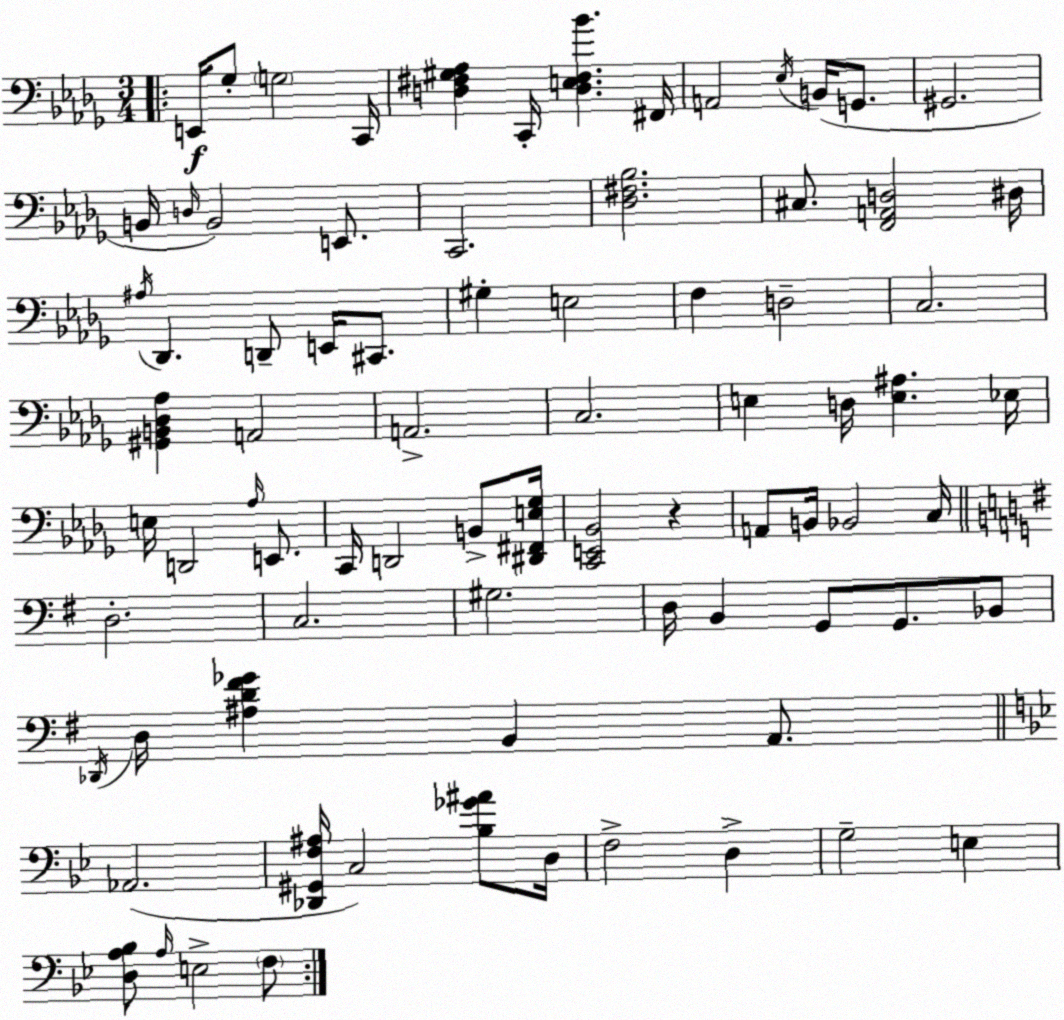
X:1
T:
M:3/4
L:1/8
K:Bbm clef=bass
|: !f!=E,,/2 .G, =G,4 C,,/2 | [=D,^F,^G,A,]2 .C,,/2 [=D,=E,^F,B]3 ^F,,/2 | =A,,4 {/E,/2} (=B,,/2 =G,,3/2 | ^G,,6 |
=B,,/2 {=D,/2} =B,,4) =E,,3/2 | C,,6 | [D,^F,B,]6 | ^C,3/2 [F,,=A,,=D,]4 ^D,/2 |
{/^A,/2} D,,3 !tenuto!=D,, =E,,/2 ^C,,3/2 | .^G,2 =E,4 | F,2 !tenuto!=D,4 | C,6 |
[^G,,=B,,D,A,]2 =A,,4 | !accent!=A,,6 | C,6 | =E,2 =D,/2 [=E,^A,]3 _E,/2 |
=E,/2 =D,,4 {A,/2} =E,,3/2 | C,,/2 =D,,4 !accent!=B,, [^D,,^F,,=E,G,]/2 | [C,,=E,,B,,]4 z2 | =A,, =B,,/2 _B,,4 C,/2 ||
K:Em clef=bass
.D,6 | C,6 | ^G,6 | D,/2 B,,2 G,, G,,3/2 _B,, |
{/_D,,/2} =D,/2 [^A,=DF_G]2 B,,2 =A,,3/2 ||
K:Bb clef=bass
(_A,,6 | [_D,,^G,,F,^A,]/2 C,4) [B,_G^A] =D,/2 | !accent!F,4 !accent!D,2 | !tenuto!G,4 =E,2 |
[D,A,B,] {A,/2} !accent!=E,4 F, :|